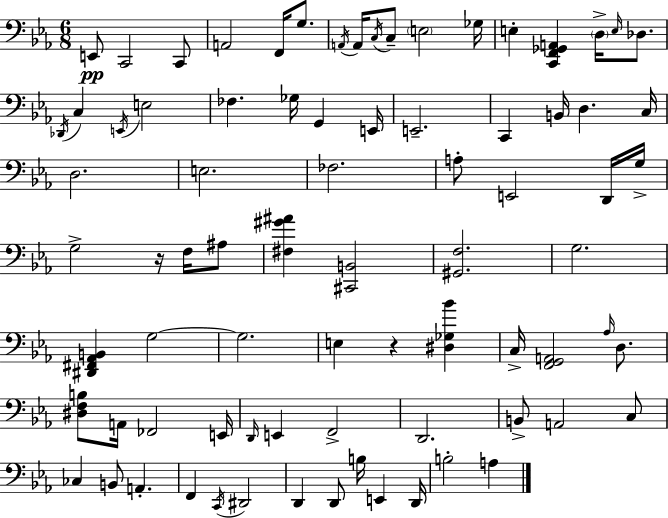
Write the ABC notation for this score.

X:1
T:
M:6/8
L:1/8
K:Eb clef=bass
!pp!=E,, C,,4 C,, | =A,,4 F,,/2 G,3/2 | {/=A,,/2} =A,,/2 {/C,/2} !tenuto!C, =E,4 _G,/2 | .=E,2 [C,,F,,_G,,=A,,]2 !accent!D,/2 {=E,/2} _D,3/2 |
{/_D,,/2} C,2 {/=E,,/2} =E,4 | _F,3 _G,/2 =G,,2 =E,,/2 | !tenuto!=E,,6 | C,,2 =B,,/2 D,3 C,/2 |
D,6 | =E,6 | _F,6 | .=A, =E,,4 D,,/2 !accent!G,/2 |
!accent!G,4 z/2 F,/2 ^A, | [^F,^G^A]2 [^C,,=B,,]4 | [^G,,F,]6 | G,6 |
[^D,,^F,,A,,=B,,]2 G,4- | G,6 | =E,2 z2 [^D,_G,B]2 | !accent!C,/2 [F,,G,,=A,,]4 {_A,/2} D,3/2 |
[^D,F,=B,] =A,,/2 _F,,4 =E,,/2 | {D,,/2} =E,,2 !accent!F,,4 | D,,6 | !accent!=B,, =A,,4 C, |
_C,2 =B,, .=A,,3 | F,,2 {/C,,/2} ^D,,4 | D,,2 D,, =B,/2 =E,,2 D,,/2 | .=B,4 =A,2 |]